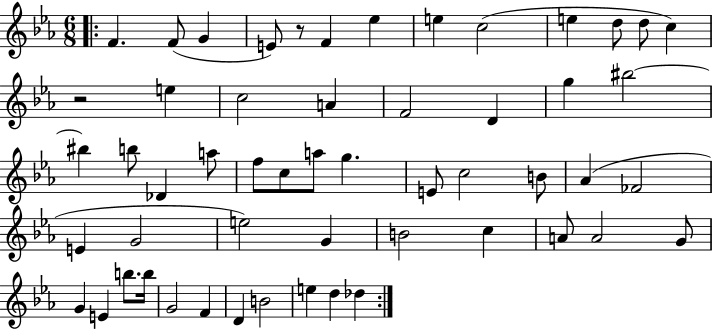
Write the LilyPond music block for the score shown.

{
  \clef treble
  \numericTimeSignature
  \time 6/8
  \key ees \major
  \repeat volta 2 { \bar ".|:" f'4. f'8( g'4 | e'8) r8 f'4 ees''4 | e''4 c''2( | e''4 d''8 d''8 c''4) | \break r2 e''4 | c''2 a'4 | f'2 d'4 | g''4 bis''2~ | \break bis''4 b''8 des'4 a''8 | f''8 c''8 a''8 g''4. | e'8 c''2 b'8 | aes'4( fes'2 | \break e'4 g'2 | e''2) g'4 | b'2 c''4 | a'8 a'2 g'8 | \break g'4 e'4 b''8. b''16 | g'2 f'4 | d'4 b'2 | e''4 d''4 des''4 | \break }
}